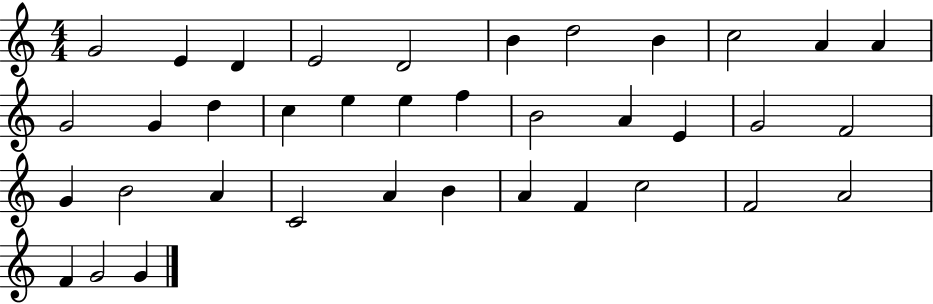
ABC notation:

X:1
T:
M:4/4
L:1/8
K:C
G4 E2 D2 | E4 D4 | B2 d4 B2 | c4 A2 A2 |
G4 G2 d2 | c2 e2 e2 f2 | B4 A2 E2 | G4 F4 |
G2 B4 A2 | C4 A2 B2 | A2 F2 c4 | F4 A4 |
F2 G4 G2 |]